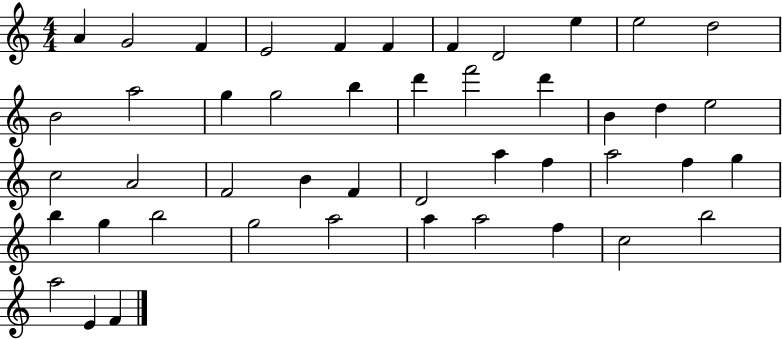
{
  \clef treble
  \numericTimeSignature
  \time 4/4
  \key c \major
  a'4 g'2 f'4 | e'2 f'4 f'4 | f'4 d'2 e''4 | e''2 d''2 | \break b'2 a''2 | g''4 g''2 b''4 | d'''4 f'''2 d'''4 | b'4 d''4 e''2 | \break c''2 a'2 | f'2 b'4 f'4 | d'2 a''4 f''4 | a''2 f''4 g''4 | \break b''4 g''4 b''2 | g''2 a''2 | a''4 a''2 f''4 | c''2 b''2 | \break a''2 e'4 f'4 | \bar "|."
}